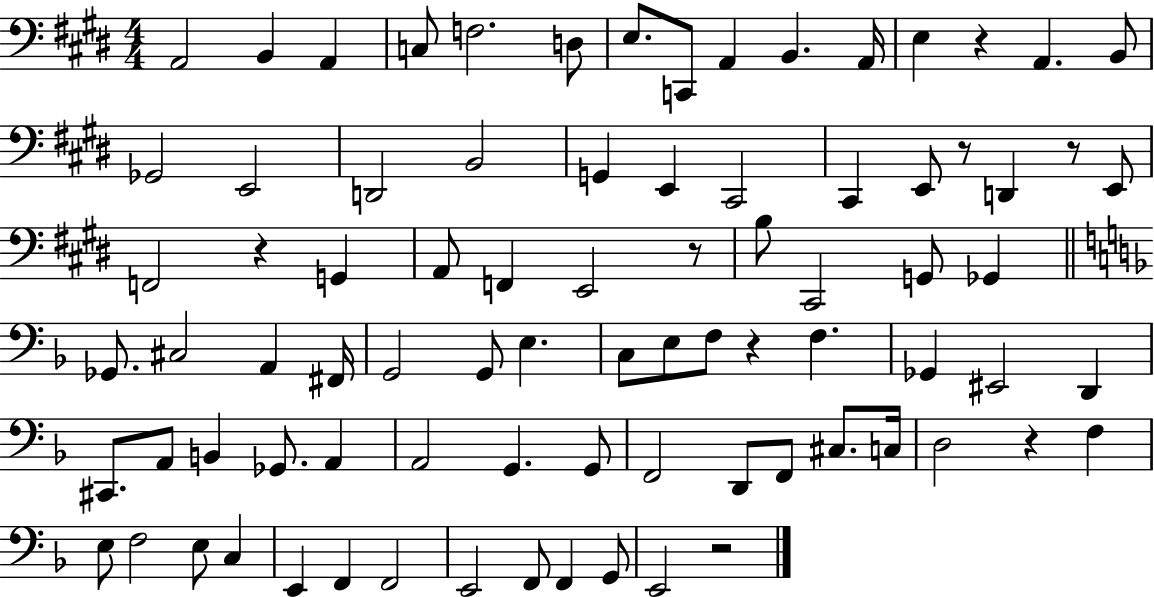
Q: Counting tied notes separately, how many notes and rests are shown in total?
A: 83